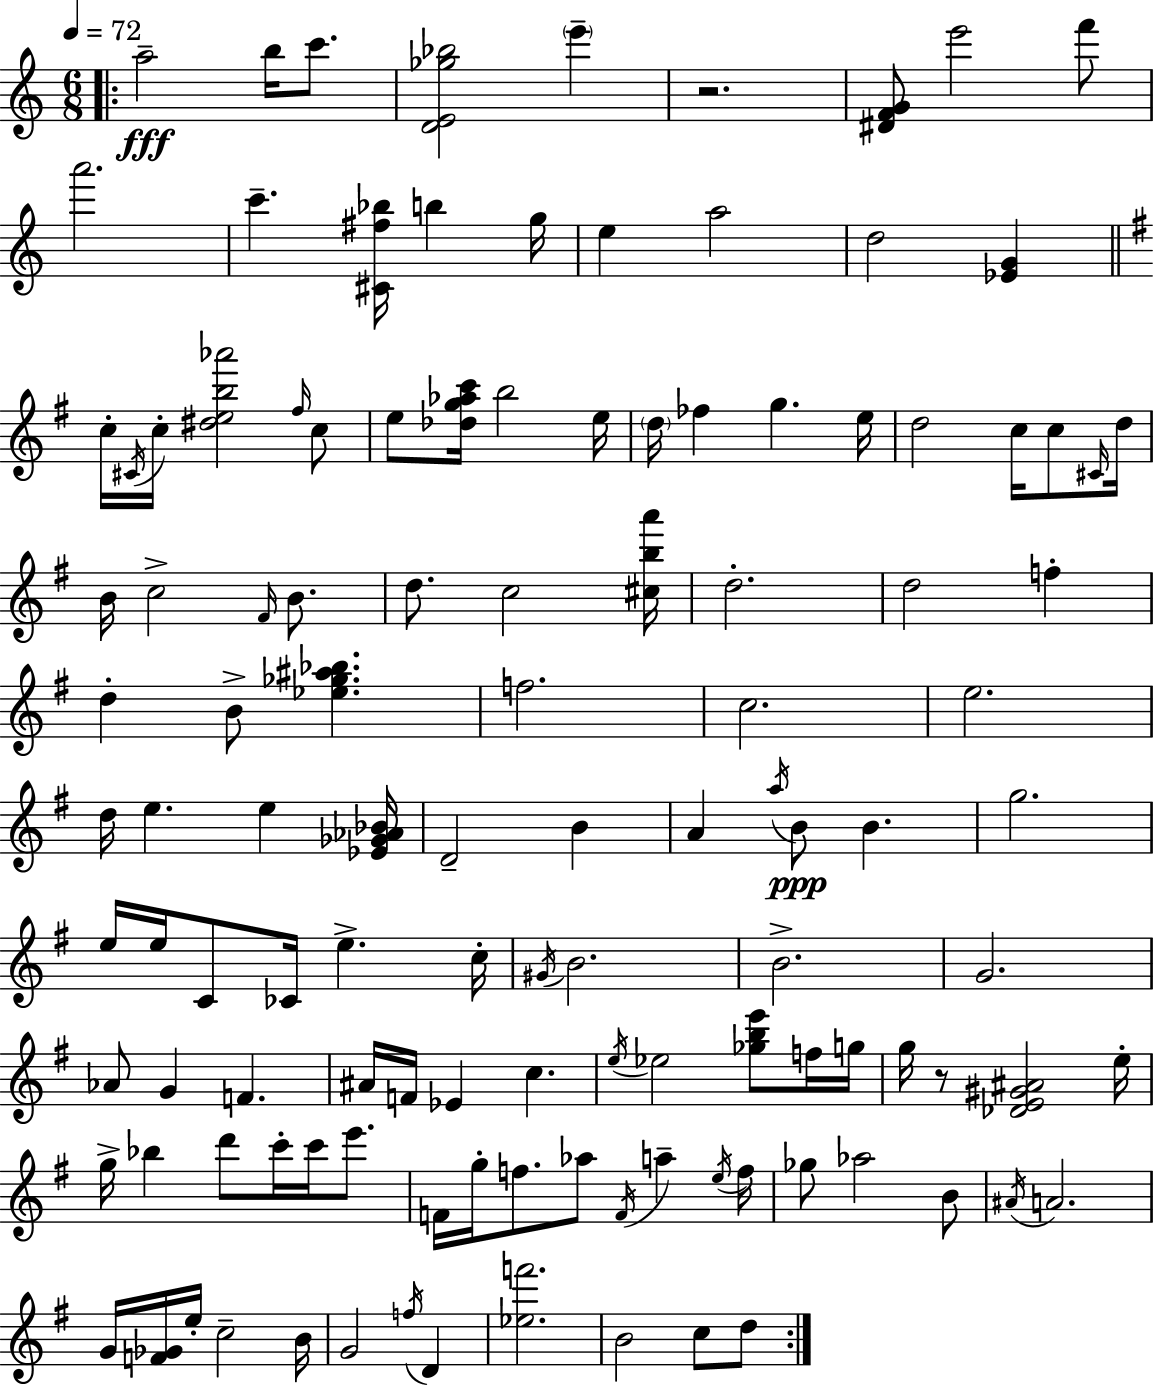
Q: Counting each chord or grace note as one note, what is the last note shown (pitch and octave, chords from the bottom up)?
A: D5